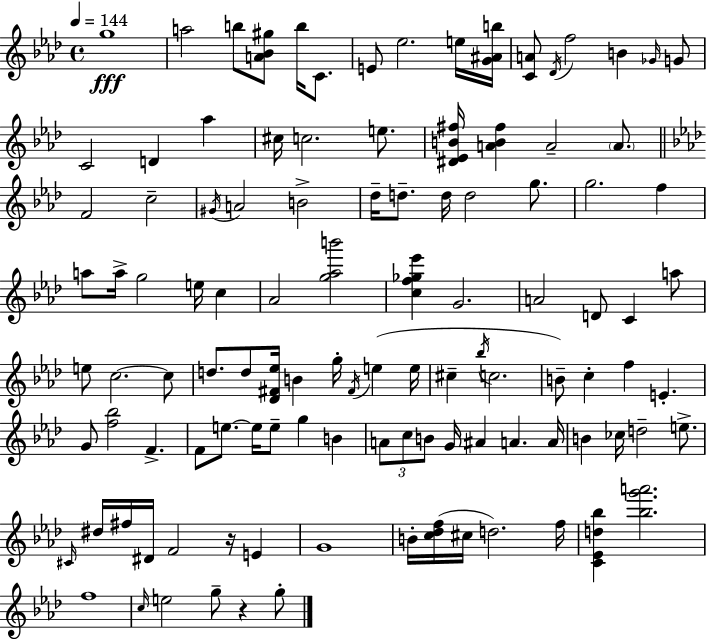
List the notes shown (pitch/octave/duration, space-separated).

G5/w A5/h B5/e [A4,Bb4,G#5]/e B5/s C4/e. E4/e Eb5/h. E5/s [G4,A#4,B5]/s [C4,A4]/e {Db4/s} F5/h B4/q {Gb4/s} G4/e C4/h D4/q Ab5/q C#5/s C5/h. E5/e. [D#4,Eb4,B4,F#5]/s [A4,B4,F#5]/q A4/h A4/e. F4/h C5/h {G#4/s} A4/h B4/h Db5/s D5/e. D5/s D5/h G5/e. G5/h. F5/q A5/e A5/s G5/h E5/s C5/q Ab4/h [G5,Ab5,B6]/h [C5,F5,Gb5,Eb6]/q G4/h. A4/h D4/e C4/q A5/e E5/e C5/h. C5/e D5/e. D5/e [Db4,F#4,Eb5]/s B4/q G5/s {F#4/s} E5/q E5/s C#5/q {Bb5/s} C5/h. B4/e C5/q F5/q E4/q. G4/e [F5,Bb5]/h F4/q. F4/e E5/e. E5/s E5/e G5/q B4/q 3(A4/e C5/e B4/e) G4/s A#4/q A4/q. A4/s B4/q Cb5/s D5/h E5/e. {C#4/s} D#5/s F#5/s D#4/s F4/h R/s E4/q G4/w B4/s [C5,Db5,F5]/s C#5/s D5/h. F5/s [C4,Eb4,D5,Bb5]/q [Bb5,G6,A6]/h. F5/w {C5/s} E5/h G5/e R/q G5/e